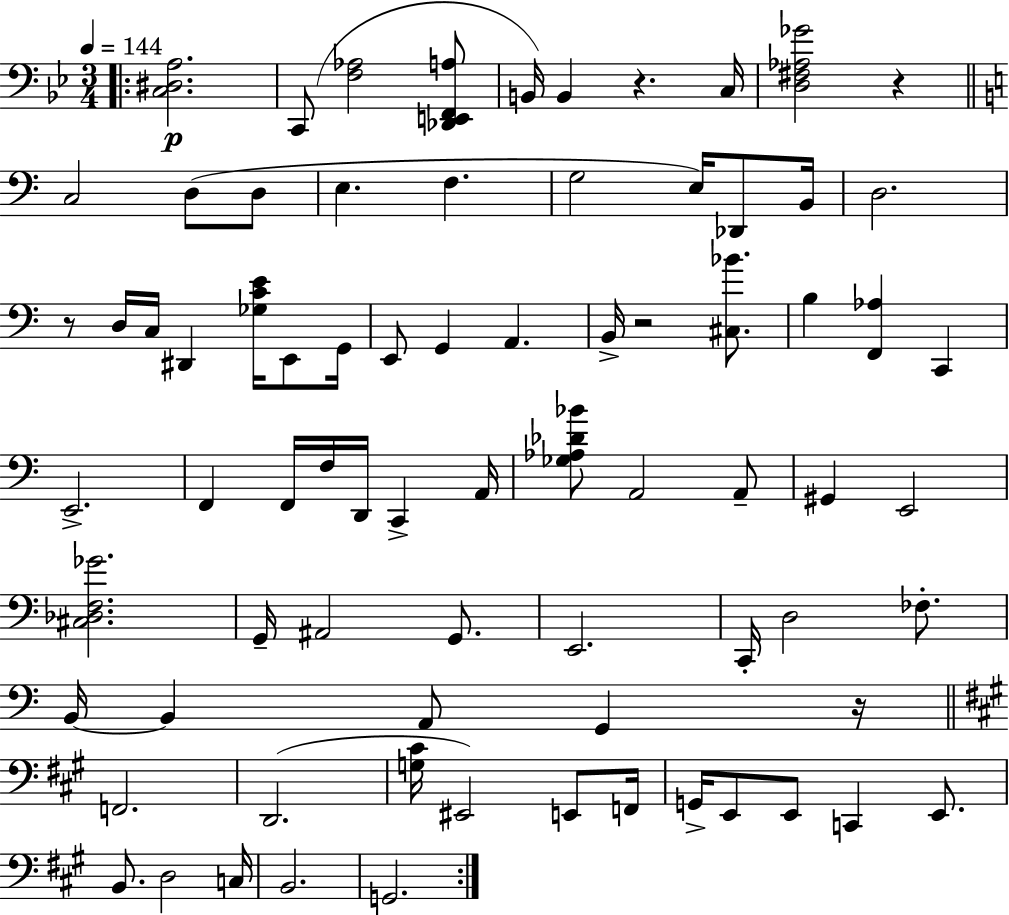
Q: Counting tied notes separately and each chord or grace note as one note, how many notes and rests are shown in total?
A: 77